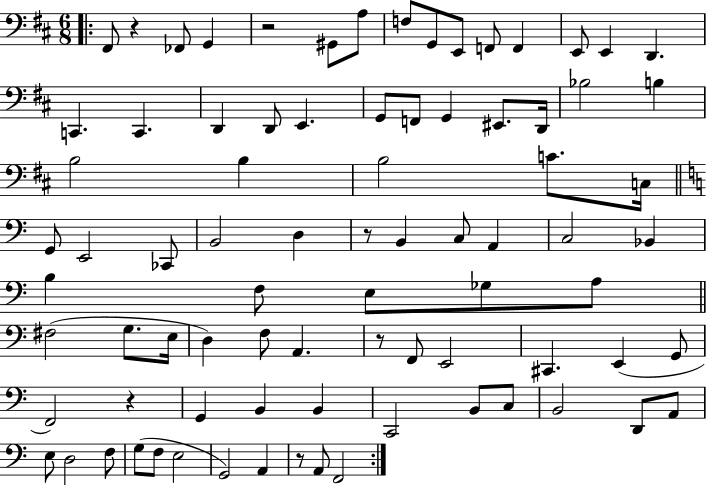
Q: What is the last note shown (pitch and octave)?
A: F2